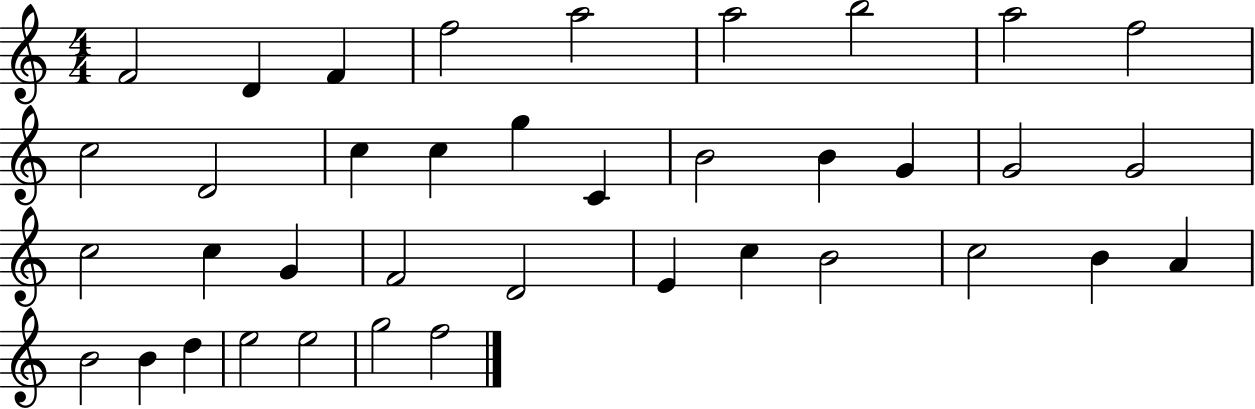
F4/h D4/q F4/q F5/h A5/h A5/h B5/h A5/h F5/h C5/h D4/h C5/q C5/q G5/q C4/q B4/h B4/q G4/q G4/h G4/h C5/h C5/q G4/q F4/h D4/h E4/q C5/q B4/h C5/h B4/q A4/q B4/h B4/q D5/q E5/h E5/h G5/h F5/h